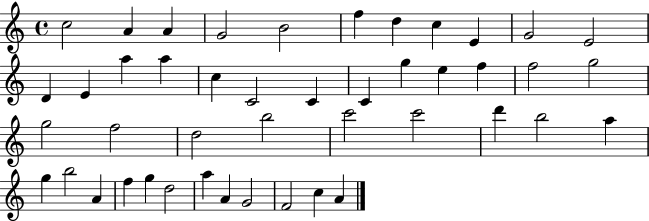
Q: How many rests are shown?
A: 0